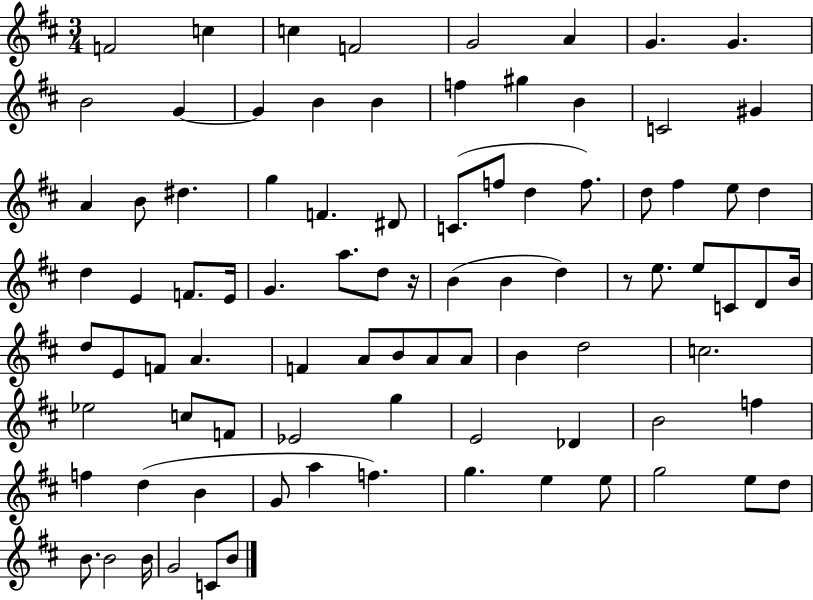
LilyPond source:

{
  \clef treble
  \numericTimeSignature
  \time 3/4
  \key d \major
  f'2 c''4 | c''4 f'2 | g'2 a'4 | g'4. g'4. | \break b'2 g'4~ | g'4 b'4 b'4 | f''4 gis''4 b'4 | c'2 gis'4 | \break a'4 b'8 dis''4. | g''4 f'4. dis'8 | c'8.( f''8 d''4 f''8.) | d''8 fis''4 e''8 d''4 | \break d''4 e'4 f'8. e'16 | g'4. a''8. d''8 r16 | b'4( b'4 d''4) | r8 e''8. e''8 c'8 d'8 b'16 | \break d''8 e'8 f'8 a'4. | f'4 a'8 b'8 a'8 a'8 | b'4 d''2 | c''2. | \break ees''2 c''8 f'8 | ees'2 g''4 | e'2 des'4 | b'2 f''4 | \break f''4 d''4( b'4 | g'8 a''4 f''4.) | g''4. e''4 e''8 | g''2 e''8 d''8 | \break b'8. b'2 b'16 | g'2 c'8 b'8 | \bar "|."
}